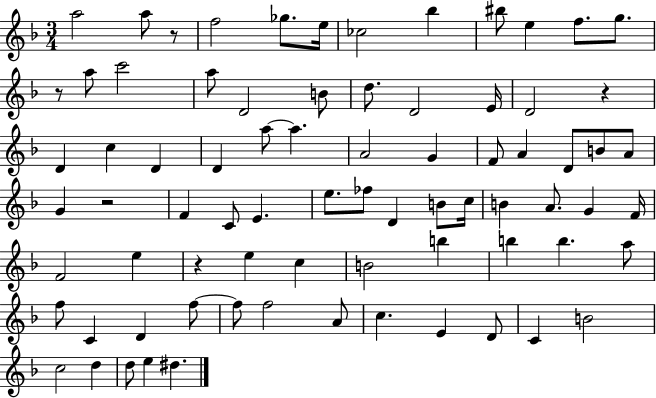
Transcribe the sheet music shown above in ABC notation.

X:1
T:
M:3/4
L:1/8
K:F
a4 a z | f4 _g3/2 e/2 | _c4 b2 | ^b e2 f3/2 g3/2 |
z a c'4 | a D4 =B | d3/2 D4 E/2 | D4 z2 |
D2 c2 D2 | D2 a- a3 | A4 G2 | F A2 D =B A |
G2 z4 | F2 C E3 | e3/2 _f D2 =B c/2 | =B2 A3/2 G2 F/2 |
F4 e2 | z2 e2 c2 | =B4 =b2 | =b2 =b3 a |
f C2 D2 f- | f f4 A | c3 E2 D | C2 =B4 |
c4 d2 | d e2 ^d3 |]